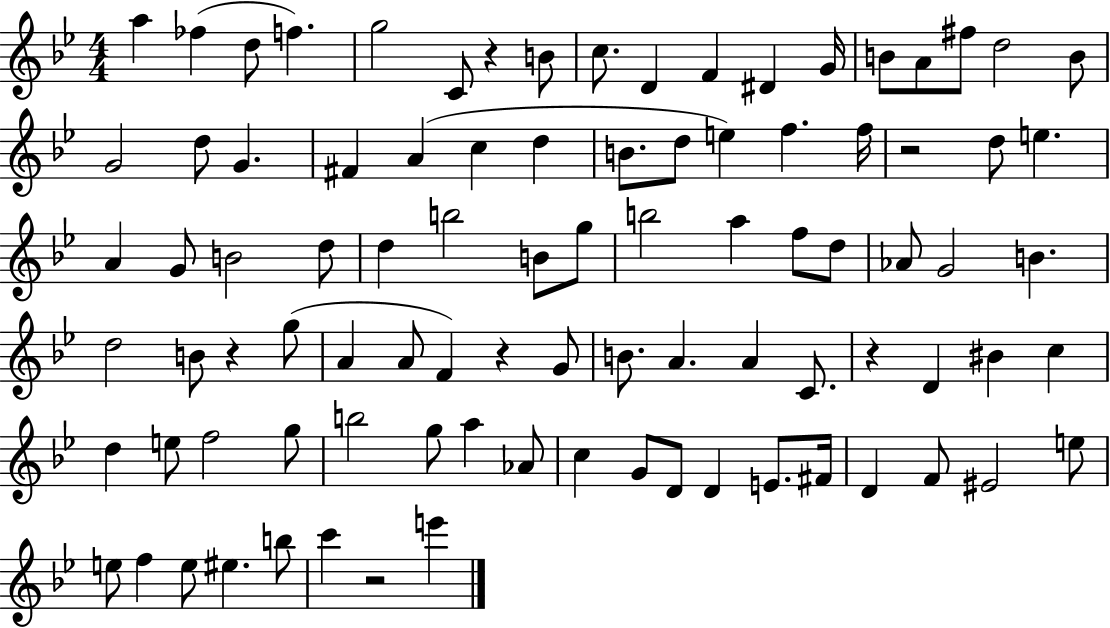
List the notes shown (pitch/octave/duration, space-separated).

A5/q Fb5/q D5/e F5/q. G5/h C4/e R/q B4/e C5/e. D4/q F4/q D#4/q G4/s B4/e A4/e F#5/e D5/h B4/e G4/h D5/e G4/q. F#4/q A4/q C5/q D5/q B4/e. D5/e E5/q F5/q. F5/s R/h D5/e E5/q. A4/q G4/e B4/h D5/e D5/q B5/h B4/e G5/e B5/h A5/q F5/e D5/e Ab4/e G4/h B4/q. D5/h B4/e R/q G5/e A4/q A4/e F4/q R/q G4/e B4/e. A4/q. A4/q C4/e. R/q D4/q B#4/q C5/q D5/q E5/e F5/h G5/e B5/h G5/e A5/q Ab4/e C5/q G4/e D4/e D4/q E4/e. F#4/s D4/q F4/e E#4/h E5/e E5/e F5/q E5/e E#5/q. B5/e C6/q R/h E6/q